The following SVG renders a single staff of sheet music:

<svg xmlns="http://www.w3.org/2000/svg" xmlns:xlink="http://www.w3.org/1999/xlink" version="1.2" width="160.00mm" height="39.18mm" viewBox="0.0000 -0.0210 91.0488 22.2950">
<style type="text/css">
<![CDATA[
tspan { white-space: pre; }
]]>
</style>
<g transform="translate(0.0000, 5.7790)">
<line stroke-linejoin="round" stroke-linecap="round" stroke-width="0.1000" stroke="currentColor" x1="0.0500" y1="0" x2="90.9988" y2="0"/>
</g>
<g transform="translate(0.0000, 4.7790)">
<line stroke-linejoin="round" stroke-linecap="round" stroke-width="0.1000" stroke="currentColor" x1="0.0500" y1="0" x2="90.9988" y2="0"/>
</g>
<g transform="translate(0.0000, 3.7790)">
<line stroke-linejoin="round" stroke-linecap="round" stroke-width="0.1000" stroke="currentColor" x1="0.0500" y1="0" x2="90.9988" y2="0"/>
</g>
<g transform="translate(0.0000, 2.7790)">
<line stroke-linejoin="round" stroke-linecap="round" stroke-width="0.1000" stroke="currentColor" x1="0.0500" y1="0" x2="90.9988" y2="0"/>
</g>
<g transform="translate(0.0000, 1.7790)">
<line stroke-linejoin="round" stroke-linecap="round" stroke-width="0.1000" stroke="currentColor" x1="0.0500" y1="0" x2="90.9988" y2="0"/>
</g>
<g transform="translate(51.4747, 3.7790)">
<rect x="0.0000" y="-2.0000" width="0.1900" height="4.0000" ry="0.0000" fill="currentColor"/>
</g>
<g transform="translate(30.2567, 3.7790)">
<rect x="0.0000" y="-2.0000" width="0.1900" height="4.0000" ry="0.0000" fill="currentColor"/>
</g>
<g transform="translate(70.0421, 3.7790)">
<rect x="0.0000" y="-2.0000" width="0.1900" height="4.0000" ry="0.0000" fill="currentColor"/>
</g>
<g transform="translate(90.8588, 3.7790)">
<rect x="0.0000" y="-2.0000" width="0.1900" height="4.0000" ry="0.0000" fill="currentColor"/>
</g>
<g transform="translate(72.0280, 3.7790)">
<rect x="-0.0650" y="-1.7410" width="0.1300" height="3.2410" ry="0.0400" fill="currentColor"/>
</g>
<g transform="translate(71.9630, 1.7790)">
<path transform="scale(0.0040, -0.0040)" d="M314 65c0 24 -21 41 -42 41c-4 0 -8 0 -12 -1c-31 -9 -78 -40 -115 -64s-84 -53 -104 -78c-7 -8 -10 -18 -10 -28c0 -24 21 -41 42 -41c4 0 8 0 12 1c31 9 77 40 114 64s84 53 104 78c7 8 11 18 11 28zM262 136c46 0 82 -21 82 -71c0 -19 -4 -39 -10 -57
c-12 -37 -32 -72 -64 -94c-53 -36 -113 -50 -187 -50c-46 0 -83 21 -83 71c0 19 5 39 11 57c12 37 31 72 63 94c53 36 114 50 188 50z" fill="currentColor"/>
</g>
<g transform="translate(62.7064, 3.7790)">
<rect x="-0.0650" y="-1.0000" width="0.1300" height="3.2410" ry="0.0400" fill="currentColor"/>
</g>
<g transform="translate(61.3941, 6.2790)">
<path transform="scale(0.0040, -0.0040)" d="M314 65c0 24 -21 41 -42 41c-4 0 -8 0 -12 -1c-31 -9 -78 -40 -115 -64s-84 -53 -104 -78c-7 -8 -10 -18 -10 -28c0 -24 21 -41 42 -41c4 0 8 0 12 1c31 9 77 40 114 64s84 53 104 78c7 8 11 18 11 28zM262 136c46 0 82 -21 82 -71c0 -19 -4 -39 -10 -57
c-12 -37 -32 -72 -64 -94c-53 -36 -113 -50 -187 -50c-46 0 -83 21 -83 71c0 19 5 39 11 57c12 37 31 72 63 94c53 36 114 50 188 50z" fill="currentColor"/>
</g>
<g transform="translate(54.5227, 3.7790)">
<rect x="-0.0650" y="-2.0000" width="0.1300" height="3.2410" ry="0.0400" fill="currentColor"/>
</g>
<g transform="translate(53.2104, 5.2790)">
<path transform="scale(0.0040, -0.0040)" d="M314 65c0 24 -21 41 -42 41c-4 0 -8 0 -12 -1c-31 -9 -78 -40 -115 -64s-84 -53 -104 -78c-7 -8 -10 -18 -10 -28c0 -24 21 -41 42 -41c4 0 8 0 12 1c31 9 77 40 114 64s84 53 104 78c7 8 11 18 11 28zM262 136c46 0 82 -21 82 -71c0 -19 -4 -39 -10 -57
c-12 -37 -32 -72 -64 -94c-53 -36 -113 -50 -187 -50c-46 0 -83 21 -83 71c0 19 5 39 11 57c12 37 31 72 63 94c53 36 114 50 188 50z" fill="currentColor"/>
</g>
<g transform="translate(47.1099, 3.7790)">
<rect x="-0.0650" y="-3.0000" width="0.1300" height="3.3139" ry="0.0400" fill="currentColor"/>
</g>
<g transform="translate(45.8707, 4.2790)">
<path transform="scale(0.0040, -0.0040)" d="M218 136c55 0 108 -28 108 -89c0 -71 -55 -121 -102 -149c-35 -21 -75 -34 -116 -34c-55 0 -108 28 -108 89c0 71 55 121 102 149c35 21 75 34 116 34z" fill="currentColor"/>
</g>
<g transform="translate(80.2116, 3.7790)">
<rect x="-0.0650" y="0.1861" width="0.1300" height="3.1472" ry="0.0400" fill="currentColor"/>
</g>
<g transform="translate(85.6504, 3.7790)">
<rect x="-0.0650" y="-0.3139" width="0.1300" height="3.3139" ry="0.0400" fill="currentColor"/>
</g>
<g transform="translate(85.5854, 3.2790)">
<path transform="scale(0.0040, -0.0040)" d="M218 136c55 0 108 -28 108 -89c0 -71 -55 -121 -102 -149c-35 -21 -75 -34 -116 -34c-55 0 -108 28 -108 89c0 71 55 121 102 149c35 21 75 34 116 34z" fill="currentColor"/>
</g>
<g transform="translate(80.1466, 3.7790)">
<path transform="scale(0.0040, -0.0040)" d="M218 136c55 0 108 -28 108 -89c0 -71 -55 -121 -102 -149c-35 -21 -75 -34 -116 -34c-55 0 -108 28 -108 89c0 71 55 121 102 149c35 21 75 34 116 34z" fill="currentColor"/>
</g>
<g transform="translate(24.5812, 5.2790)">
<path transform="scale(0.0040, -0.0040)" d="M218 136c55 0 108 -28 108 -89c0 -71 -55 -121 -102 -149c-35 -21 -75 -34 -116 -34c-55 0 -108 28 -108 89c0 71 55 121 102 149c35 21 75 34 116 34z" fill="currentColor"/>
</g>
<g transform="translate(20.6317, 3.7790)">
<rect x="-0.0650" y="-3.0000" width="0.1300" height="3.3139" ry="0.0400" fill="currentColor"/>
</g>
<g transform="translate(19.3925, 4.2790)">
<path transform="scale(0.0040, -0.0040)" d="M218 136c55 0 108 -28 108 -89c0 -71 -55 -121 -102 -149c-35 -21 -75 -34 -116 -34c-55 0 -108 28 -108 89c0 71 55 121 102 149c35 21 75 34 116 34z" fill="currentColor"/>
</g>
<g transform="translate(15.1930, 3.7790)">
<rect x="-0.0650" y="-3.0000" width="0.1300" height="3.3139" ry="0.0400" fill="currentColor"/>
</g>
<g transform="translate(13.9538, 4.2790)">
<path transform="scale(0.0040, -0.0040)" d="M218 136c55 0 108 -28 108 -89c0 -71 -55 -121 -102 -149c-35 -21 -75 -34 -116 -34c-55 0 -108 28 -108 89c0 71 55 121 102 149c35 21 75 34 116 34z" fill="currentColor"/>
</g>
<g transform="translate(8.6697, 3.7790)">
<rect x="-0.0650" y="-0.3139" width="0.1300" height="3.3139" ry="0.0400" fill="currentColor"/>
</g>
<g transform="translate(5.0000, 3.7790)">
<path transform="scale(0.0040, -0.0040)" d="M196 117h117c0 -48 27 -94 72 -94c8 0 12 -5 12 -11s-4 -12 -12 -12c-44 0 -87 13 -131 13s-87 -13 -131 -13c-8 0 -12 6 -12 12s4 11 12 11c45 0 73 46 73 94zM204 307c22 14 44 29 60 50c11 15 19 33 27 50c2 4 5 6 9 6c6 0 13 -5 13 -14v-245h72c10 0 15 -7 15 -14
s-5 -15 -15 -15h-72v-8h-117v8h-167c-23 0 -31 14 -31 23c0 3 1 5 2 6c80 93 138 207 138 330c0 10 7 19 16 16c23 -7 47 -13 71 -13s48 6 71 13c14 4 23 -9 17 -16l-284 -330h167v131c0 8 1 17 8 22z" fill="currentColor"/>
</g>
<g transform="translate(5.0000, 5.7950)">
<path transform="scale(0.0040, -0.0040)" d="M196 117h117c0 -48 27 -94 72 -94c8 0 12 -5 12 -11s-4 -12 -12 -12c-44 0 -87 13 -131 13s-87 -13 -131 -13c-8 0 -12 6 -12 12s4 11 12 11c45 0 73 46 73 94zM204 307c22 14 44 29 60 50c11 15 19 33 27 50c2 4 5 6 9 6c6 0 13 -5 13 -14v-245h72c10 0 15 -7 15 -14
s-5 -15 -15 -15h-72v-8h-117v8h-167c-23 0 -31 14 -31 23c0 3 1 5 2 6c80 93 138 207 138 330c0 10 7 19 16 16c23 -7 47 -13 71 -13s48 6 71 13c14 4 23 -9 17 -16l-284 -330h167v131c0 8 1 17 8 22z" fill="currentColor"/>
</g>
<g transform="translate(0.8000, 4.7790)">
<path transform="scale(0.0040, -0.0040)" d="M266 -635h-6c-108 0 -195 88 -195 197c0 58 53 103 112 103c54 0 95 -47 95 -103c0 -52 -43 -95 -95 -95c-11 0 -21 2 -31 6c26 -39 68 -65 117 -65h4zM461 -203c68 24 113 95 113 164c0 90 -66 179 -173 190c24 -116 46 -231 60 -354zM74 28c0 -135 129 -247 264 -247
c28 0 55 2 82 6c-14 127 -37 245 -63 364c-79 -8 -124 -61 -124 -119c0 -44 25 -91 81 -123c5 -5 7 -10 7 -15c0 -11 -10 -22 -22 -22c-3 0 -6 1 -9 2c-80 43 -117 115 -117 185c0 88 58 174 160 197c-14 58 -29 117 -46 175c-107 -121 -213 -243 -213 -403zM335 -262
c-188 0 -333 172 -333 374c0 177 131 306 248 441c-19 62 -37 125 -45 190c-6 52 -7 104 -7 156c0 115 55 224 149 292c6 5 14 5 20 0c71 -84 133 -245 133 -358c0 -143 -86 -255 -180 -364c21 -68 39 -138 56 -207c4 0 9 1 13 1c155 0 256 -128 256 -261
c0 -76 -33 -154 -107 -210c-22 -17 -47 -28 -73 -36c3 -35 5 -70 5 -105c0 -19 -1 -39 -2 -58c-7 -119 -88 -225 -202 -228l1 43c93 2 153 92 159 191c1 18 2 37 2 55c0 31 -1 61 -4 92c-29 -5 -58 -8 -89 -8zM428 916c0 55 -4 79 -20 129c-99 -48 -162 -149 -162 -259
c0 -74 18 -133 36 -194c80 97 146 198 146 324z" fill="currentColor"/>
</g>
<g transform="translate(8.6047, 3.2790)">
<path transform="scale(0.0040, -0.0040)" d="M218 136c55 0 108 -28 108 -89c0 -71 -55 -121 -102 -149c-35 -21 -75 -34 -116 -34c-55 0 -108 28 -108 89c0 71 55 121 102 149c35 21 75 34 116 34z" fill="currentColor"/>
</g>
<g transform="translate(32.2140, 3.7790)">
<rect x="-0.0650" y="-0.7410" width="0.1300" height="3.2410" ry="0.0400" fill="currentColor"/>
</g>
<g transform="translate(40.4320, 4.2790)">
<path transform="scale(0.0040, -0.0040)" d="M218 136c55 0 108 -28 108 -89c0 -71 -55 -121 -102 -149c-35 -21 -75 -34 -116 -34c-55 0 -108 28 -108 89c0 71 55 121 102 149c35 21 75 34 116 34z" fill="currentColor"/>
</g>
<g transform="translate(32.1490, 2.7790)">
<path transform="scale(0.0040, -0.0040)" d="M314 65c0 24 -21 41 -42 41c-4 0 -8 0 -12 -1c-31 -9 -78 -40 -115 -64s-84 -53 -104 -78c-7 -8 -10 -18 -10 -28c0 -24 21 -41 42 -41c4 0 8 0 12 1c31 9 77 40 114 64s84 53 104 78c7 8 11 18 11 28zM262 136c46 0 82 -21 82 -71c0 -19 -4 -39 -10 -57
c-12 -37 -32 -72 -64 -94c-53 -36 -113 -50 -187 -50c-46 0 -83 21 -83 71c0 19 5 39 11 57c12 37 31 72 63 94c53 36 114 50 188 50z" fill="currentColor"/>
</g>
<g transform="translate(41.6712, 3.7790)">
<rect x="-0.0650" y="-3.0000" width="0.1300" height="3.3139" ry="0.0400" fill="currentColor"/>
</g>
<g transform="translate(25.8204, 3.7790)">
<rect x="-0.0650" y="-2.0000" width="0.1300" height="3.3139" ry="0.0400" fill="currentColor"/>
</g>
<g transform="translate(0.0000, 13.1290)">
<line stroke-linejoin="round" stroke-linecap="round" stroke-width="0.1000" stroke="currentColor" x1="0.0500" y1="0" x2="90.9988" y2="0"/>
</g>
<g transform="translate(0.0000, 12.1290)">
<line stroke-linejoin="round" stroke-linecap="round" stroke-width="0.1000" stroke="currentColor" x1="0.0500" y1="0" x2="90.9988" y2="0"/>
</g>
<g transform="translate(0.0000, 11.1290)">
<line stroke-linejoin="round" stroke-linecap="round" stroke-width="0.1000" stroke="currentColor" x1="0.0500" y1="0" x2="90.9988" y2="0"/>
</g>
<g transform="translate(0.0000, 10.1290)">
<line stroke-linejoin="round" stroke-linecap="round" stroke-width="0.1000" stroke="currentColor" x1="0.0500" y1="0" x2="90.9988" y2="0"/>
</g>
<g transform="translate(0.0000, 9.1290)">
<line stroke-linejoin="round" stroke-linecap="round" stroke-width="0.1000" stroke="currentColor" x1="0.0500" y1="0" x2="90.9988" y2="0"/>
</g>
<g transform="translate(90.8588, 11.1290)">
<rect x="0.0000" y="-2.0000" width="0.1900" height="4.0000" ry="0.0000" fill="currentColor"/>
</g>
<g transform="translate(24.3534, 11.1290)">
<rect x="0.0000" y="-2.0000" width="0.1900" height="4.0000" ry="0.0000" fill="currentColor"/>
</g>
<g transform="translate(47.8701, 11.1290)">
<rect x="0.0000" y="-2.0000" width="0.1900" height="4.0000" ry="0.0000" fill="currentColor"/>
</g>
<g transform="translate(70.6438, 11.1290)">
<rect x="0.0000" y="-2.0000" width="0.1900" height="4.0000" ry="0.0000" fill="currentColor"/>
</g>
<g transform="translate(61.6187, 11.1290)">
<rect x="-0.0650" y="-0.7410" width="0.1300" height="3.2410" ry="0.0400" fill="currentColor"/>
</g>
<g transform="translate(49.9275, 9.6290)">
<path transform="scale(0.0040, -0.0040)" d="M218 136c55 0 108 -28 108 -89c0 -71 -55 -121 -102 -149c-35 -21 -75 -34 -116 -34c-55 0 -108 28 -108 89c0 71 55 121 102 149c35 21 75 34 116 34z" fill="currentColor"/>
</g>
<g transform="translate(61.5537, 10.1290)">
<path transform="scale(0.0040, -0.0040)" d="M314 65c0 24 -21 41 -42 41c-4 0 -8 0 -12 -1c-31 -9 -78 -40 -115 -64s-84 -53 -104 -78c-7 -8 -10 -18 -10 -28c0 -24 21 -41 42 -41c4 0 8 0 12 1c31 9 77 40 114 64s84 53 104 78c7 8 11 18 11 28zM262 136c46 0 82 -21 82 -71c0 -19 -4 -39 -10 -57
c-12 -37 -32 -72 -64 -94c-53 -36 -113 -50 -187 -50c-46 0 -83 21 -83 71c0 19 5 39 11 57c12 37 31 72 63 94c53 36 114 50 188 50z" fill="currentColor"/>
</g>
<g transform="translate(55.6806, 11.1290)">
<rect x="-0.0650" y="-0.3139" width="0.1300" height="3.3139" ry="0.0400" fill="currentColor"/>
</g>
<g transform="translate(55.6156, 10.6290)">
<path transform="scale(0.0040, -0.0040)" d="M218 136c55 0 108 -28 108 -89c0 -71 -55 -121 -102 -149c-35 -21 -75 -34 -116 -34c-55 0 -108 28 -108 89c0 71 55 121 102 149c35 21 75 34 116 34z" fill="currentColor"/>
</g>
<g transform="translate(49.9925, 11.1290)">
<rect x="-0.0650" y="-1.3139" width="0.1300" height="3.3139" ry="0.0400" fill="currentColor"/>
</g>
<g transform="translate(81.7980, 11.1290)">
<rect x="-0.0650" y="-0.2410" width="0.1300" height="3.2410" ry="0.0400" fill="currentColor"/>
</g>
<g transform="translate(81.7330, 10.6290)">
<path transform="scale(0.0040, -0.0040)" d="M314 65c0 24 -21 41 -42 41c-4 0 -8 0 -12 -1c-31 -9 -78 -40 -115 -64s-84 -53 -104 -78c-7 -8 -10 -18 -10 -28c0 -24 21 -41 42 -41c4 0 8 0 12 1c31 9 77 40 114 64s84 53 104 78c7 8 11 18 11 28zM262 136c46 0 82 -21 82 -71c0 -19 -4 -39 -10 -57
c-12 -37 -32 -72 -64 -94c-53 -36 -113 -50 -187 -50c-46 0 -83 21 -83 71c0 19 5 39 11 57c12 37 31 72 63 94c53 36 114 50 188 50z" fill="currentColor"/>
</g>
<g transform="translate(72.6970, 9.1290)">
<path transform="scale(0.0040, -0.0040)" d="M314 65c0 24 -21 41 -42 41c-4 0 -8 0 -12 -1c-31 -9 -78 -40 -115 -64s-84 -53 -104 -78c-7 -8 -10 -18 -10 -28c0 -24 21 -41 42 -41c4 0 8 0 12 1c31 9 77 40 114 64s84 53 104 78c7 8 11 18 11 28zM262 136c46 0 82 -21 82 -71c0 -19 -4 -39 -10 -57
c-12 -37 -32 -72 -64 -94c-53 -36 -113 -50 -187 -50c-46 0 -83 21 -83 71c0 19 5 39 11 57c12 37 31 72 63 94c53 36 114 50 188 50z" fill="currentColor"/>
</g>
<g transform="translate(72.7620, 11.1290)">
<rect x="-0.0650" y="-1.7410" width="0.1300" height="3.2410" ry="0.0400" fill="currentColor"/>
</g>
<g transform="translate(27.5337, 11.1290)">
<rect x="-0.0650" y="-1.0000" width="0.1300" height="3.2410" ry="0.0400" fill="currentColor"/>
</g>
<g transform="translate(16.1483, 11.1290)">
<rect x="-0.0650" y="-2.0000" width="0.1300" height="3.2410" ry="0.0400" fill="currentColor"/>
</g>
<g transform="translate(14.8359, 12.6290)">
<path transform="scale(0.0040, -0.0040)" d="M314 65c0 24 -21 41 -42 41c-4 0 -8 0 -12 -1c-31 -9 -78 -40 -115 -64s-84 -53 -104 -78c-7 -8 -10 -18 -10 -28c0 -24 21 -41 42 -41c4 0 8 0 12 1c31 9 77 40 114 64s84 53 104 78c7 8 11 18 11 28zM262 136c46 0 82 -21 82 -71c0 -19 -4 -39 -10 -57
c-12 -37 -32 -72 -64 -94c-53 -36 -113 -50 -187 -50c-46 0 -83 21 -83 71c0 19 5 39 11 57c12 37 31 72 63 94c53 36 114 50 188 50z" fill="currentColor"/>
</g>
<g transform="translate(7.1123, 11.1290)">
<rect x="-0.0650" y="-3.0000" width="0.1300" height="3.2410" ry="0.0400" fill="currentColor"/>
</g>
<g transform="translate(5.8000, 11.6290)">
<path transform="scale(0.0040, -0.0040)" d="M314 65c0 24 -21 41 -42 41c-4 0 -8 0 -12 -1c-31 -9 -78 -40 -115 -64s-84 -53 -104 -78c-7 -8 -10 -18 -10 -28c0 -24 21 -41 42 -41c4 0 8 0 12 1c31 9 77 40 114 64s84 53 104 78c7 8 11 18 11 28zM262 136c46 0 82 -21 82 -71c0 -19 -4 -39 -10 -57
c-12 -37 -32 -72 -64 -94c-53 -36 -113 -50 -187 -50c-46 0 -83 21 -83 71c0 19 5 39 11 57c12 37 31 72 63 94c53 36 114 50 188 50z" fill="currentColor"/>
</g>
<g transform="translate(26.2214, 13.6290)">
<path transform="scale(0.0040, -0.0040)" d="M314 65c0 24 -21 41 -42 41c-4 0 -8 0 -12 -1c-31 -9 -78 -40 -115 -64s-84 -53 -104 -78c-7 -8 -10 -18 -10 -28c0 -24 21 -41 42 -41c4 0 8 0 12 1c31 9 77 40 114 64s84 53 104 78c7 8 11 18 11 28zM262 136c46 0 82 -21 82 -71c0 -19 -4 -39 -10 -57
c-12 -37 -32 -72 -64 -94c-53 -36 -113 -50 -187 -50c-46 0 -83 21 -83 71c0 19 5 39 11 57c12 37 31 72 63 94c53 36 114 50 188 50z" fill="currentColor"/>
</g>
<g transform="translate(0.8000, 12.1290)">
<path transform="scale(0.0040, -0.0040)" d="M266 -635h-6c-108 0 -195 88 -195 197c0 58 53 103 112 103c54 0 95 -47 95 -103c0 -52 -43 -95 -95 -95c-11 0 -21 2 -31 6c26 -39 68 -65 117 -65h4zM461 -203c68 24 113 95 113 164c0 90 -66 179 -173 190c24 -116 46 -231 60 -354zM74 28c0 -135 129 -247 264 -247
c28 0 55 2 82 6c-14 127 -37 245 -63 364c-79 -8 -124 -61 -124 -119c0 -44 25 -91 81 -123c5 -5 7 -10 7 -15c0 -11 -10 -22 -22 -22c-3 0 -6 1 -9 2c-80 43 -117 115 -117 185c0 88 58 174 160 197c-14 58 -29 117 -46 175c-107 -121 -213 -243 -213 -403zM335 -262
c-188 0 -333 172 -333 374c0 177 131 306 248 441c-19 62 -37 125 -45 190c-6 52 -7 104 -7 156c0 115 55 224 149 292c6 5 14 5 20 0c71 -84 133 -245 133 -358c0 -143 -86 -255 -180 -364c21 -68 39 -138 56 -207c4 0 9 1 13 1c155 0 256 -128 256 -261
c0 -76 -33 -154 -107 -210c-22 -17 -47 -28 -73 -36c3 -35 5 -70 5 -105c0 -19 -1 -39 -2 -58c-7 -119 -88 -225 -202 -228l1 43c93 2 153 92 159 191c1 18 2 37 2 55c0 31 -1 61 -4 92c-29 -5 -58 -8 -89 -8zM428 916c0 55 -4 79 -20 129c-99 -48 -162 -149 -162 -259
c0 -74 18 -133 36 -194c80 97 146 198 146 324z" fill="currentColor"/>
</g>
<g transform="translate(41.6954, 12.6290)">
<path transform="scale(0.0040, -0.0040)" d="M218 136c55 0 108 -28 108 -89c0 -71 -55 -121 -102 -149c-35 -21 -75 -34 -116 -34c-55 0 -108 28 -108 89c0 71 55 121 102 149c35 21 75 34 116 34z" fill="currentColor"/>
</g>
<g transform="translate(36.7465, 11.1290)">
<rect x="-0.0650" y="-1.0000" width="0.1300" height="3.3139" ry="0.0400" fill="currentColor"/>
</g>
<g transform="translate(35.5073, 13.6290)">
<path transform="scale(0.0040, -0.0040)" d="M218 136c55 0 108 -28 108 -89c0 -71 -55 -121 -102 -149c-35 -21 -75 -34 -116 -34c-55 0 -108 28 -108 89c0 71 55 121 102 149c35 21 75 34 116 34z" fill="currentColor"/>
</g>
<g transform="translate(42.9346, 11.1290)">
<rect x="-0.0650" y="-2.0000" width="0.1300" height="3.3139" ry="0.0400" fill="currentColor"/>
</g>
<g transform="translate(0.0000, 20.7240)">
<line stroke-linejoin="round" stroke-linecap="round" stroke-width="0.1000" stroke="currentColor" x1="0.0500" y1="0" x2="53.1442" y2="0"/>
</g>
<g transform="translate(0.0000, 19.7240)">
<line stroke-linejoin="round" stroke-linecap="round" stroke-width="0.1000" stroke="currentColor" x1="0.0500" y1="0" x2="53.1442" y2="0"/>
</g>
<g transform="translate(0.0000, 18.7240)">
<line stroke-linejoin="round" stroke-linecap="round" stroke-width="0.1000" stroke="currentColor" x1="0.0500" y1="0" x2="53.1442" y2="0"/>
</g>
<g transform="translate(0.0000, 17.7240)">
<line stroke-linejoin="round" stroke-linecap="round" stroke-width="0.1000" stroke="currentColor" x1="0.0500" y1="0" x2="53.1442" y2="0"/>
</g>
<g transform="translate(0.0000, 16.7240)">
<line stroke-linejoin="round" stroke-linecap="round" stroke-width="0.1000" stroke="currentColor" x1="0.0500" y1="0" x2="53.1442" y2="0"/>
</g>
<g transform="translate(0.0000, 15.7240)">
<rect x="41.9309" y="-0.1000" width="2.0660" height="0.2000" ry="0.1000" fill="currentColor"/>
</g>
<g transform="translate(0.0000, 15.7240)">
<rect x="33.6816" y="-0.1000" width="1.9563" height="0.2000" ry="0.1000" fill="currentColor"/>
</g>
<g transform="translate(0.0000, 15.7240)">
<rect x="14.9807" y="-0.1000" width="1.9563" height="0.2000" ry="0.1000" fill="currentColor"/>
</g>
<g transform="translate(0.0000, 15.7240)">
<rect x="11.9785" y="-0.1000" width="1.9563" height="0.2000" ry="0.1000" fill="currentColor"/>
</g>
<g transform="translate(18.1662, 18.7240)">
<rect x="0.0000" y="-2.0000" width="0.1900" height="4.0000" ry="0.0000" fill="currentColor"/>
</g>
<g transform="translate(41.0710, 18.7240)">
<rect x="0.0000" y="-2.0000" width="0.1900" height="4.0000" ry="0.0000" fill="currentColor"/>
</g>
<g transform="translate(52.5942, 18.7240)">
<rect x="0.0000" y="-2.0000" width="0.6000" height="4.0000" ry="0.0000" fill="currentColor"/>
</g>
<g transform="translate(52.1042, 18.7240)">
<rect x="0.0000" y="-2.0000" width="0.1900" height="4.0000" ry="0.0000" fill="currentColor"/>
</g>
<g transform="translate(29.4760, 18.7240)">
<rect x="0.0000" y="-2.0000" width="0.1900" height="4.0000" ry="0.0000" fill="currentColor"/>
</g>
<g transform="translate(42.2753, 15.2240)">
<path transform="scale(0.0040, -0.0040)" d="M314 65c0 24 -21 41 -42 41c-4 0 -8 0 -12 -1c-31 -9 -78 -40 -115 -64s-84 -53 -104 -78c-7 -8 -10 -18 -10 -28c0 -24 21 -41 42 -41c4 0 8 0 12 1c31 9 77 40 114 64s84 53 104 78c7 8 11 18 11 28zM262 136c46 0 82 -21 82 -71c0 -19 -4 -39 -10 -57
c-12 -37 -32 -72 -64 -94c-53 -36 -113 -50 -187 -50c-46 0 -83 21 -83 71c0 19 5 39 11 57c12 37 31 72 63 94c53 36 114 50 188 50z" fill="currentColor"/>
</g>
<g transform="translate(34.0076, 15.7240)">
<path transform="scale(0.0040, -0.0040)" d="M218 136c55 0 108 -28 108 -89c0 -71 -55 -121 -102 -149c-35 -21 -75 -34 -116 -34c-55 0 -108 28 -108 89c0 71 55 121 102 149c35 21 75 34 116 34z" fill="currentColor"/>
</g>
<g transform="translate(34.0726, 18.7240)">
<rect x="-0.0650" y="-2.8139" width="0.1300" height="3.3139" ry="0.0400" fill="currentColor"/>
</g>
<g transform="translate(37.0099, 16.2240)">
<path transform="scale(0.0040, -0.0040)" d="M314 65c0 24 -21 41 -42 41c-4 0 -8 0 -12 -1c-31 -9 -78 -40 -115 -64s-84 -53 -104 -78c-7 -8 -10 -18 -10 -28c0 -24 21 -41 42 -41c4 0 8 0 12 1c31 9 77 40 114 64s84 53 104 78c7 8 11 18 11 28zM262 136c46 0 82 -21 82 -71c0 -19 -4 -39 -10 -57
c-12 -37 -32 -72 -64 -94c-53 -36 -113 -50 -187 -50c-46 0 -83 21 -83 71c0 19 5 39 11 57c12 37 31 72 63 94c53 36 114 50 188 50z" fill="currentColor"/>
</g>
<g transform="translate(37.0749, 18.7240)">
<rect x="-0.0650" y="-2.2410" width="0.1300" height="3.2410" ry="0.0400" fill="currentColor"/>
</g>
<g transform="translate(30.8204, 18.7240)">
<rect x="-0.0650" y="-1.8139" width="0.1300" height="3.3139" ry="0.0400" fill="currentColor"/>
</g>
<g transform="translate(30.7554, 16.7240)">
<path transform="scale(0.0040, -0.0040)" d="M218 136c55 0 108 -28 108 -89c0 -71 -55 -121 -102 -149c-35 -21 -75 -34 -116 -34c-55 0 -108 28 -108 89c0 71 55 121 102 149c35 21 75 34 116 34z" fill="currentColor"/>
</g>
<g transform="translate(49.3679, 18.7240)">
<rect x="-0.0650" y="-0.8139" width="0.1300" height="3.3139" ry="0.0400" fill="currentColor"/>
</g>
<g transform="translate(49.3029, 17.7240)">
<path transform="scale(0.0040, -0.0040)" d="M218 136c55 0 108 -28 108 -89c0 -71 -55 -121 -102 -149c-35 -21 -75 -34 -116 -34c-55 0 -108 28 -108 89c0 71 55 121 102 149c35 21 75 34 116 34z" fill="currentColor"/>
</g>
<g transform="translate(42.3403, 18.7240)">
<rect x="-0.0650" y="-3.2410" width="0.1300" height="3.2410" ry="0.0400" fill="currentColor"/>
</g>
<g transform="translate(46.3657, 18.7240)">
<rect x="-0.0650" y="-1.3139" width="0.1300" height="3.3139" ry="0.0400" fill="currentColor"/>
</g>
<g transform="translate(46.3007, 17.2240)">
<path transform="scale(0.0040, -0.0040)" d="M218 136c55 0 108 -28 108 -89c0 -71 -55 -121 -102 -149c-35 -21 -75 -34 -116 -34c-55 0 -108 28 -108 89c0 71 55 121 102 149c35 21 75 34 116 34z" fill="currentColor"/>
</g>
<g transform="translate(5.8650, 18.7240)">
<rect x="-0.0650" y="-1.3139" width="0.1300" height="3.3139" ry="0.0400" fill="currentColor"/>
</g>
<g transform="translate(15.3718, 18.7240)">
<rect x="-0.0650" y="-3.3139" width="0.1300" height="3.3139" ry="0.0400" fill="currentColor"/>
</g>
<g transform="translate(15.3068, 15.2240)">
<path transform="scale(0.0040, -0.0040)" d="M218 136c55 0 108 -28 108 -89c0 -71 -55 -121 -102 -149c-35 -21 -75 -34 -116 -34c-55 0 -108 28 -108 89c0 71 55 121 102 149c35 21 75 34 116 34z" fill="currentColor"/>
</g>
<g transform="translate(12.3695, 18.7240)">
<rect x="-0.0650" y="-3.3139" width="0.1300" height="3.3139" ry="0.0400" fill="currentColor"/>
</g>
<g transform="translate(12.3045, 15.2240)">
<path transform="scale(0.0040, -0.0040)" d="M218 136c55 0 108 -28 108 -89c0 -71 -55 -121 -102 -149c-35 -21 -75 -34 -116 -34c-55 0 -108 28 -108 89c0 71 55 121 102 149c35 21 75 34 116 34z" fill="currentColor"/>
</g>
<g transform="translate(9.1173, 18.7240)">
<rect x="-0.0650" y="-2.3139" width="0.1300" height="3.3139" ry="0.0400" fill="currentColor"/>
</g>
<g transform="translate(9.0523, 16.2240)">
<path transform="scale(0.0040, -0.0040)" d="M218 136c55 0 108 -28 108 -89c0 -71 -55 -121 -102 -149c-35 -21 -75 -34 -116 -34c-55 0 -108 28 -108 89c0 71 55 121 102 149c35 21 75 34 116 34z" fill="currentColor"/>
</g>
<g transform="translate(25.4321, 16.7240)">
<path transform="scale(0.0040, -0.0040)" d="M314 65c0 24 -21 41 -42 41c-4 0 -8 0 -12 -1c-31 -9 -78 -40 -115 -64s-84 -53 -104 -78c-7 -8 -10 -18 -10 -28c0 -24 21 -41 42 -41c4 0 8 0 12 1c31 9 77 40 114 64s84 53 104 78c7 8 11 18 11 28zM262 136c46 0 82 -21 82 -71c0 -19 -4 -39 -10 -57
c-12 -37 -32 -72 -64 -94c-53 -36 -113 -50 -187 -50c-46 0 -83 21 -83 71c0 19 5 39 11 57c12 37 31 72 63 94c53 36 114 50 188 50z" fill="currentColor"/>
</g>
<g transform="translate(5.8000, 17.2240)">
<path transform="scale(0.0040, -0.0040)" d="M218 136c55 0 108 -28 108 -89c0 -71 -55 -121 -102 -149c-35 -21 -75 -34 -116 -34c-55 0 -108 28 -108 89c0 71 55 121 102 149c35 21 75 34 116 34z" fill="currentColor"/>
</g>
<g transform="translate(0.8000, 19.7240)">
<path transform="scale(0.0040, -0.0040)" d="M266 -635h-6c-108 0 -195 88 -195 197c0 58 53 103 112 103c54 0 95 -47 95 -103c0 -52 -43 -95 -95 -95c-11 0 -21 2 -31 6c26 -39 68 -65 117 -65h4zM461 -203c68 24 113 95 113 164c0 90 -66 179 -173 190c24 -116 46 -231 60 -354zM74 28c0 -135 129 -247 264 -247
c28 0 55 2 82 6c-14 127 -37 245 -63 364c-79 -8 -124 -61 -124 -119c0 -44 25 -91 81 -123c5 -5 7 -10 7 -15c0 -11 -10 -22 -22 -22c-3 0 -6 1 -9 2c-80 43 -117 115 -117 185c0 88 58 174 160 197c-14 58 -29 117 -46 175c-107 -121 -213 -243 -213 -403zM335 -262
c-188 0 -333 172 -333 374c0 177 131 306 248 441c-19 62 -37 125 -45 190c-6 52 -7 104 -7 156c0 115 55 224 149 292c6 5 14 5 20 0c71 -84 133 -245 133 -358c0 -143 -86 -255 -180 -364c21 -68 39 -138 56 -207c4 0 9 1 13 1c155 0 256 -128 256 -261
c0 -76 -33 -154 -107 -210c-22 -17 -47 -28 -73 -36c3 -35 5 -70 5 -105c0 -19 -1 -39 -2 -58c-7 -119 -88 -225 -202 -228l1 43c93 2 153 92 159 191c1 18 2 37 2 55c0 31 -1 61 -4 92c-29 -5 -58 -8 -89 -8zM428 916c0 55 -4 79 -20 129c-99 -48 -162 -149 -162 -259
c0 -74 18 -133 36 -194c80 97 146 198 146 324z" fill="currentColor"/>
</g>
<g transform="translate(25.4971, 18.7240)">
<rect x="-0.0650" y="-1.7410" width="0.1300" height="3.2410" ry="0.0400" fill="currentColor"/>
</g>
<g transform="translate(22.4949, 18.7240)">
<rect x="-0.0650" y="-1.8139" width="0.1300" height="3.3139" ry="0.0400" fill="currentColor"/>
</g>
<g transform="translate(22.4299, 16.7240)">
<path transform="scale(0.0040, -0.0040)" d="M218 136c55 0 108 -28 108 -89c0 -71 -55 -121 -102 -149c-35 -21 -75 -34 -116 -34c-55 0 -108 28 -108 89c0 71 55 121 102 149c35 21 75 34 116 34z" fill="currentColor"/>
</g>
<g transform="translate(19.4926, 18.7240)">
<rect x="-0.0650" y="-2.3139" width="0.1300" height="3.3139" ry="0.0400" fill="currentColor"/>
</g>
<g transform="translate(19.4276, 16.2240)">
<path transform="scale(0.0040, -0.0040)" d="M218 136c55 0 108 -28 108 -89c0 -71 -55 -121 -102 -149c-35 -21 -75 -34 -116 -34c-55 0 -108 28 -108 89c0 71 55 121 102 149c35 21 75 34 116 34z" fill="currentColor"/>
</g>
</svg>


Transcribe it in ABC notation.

X:1
T:
M:4/4
L:1/8
K:C
c2 A2 A2 F2 | d4 A2 A2 | F4 D4 | f4 B2 c2 |
A4 F4 | D4 D2 F2 | e2 c2 d4 | f4 c4 |
e2 g2 b2 b2 | g2 f2 f4 | f2 a2 g4 | b4 e2 d2 |]